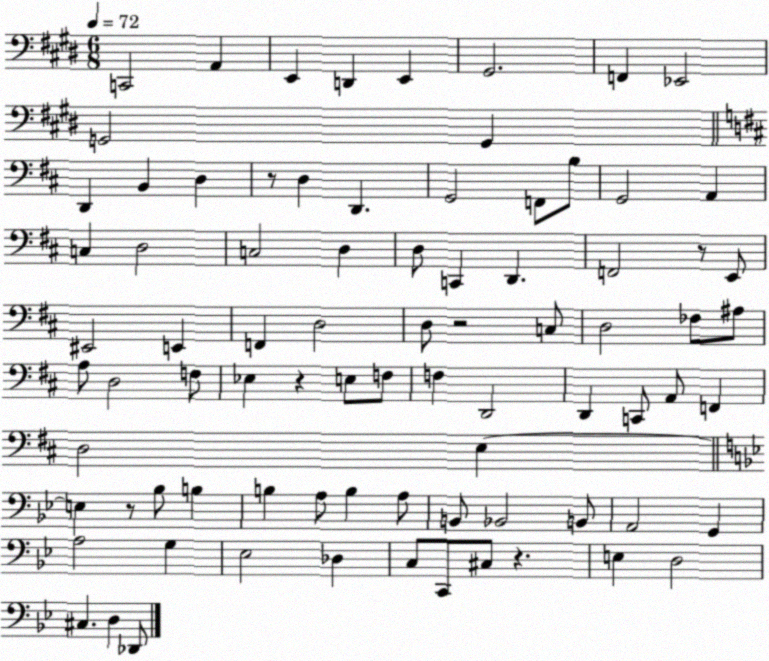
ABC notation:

X:1
T:
M:6/8
L:1/8
Q:1/4=72
K:E clef=bass
=C,,4 A,,2 | E,,2 =D,,2 E,,2 | G,,6 | =F,,2 _E,,4 |
=G,,4 =G,,2 ||
K:D clef=bass
D,,2 B,,2 D,2 | z D,2 D,,3 | G,,4 =F,, B, | G,,4 A,,2 |
=C,2 D,4 | =C,4 D,2 | D, =C,,2 D,,3 | =F,,4 z E,, |
^E,,4 =E,,2 | =F,,2 D,4 | D, z4 =C, | D,4 _F, ^A, |
A, D,4 =F, | _E,2 z2 =E, =F, | =F,2 D,,4 | D,,2 =C,, A,, =F,,2 |
D,4 E,2- ||
K:Gm clef=bass
=E,2 z B, =B,2 | =B,2 A, =B,2 A, | =B,, _B,,4 =B,, | A,,4 G,,2 |
A,4 G,2 | E,4 _D,2 | C, C,, ^C, z3 | =E,2 D,4 |
^C,3 D,2 _D,, |]